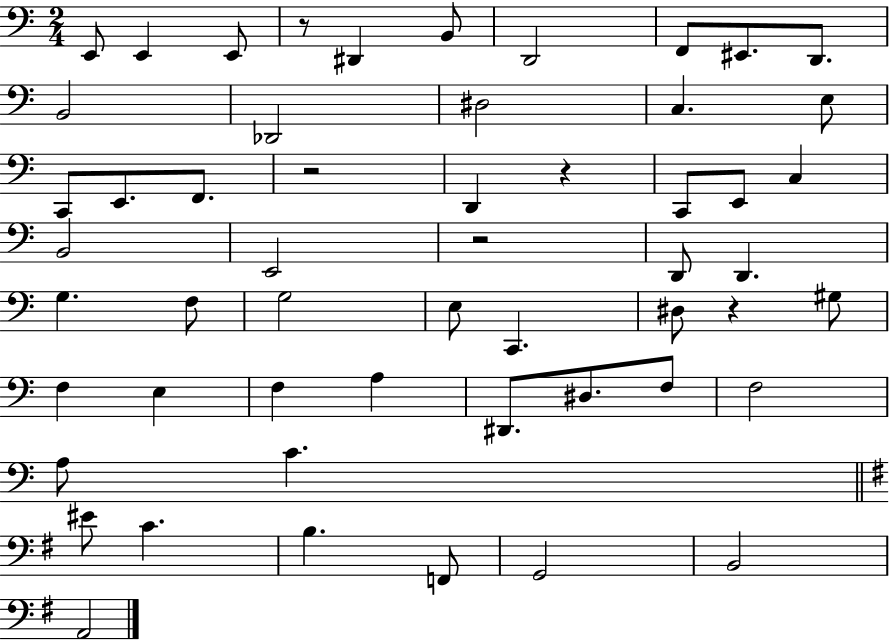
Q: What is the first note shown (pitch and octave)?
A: E2